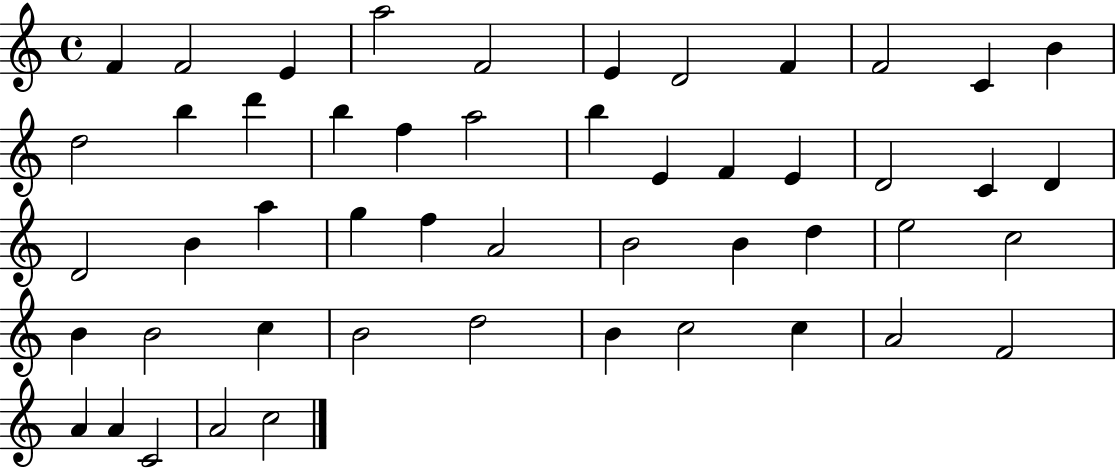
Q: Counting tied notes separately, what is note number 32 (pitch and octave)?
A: B4